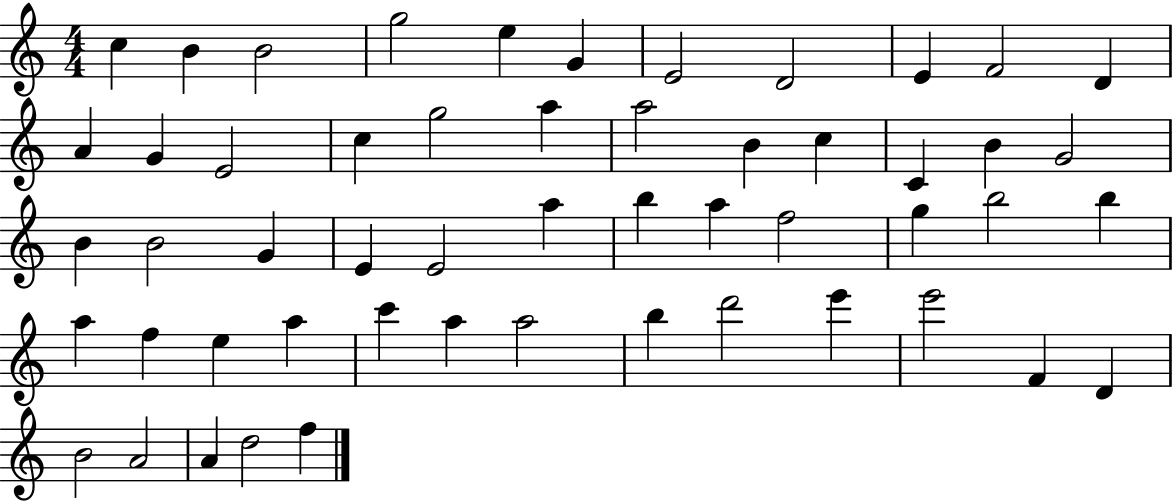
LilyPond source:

{
  \clef treble
  \numericTimeSignature
  \time 4/4
  \key c \major
  c''4 b'4 b'2 | g''2 e''4 g'4 | e'2 d'2 | e'4 f'2 d'4 | \break a'4 g'4 e'2 | c''4 g''2 a''4 | a''2 b'4 c''4 | c'4 b'4 g'2 | \break b'4 b'2 g'4 | e'4 e'2 a''4 | b''4 a''4 f''2 | g''4 b''2 b''4 | \break a''4 f''4 e''4 a''4 | c'''4 a''4 a''2 | b''4 d'''2 e'''4 | e'''2 f'4 d'4 | \break b'2 a'2 | a'4 d''2 f''4 | \bar "|."
}